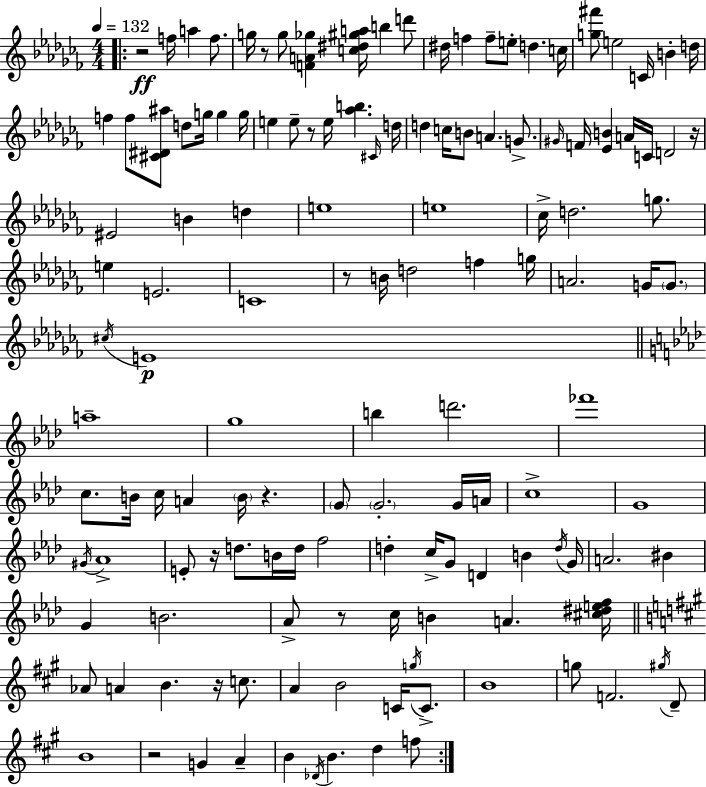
{
  \clef treble
  \numericTimeSignature
  \time 4/4
  \key aes \minor
  \tempo 4 = 132
  \repeat volta 2 { \bar ".|:" r2\ff f''16 a''4 f''8. | g''16 r8 g''8 <f' a' ges''>4 <c'' dis'' gis'' a''>16 b''4 d'''8 | dis''16 f''4 f''8-- e''8-. d''4. c''16 | <g'' fis'''>8 e''2 c'16 b'4-. d''16 | \break f''4 f''8 <cis' dis' ais''>8 d''8 g''16 g''4 g''16 | e''4 e''8-- r8 e''16 <aes'' b''>4. \grace { cis'16 } d''16 | d''4 c''16 b'8 a'4. g'8.-> | \grace { gis'16 } f'16 <ees' b'>4 a'16 c'16 d'2 r16 | \break eis'2 b'4 d''4 | e''1 | e''1 | ces''16-> d''2. g''8. | \break e''4 e'2. | c'1 | r8 b'16 d''2 f''4 g''16 | a'2. g'16 \parenthesize g'8. | \break \acciaccatura { cis''16 }\p e'1 | \bar "||" \break \key aes \major a''1-- | g''1 | b''4 d'''2. | fes'''1 | \break c''8. b'16 c''16 a'4 \parenthesize b'16 r4. | \parenthesize g'8 \parenthesize g'2.-. g'16 a'16 | c''1-> | g'1 | \break \acciaccatura { gis'16 } aes'1-> | e'8-. r16 d''8. b'16 d''16 f''2 | d''4-. c''16-> g'8 d'4 b'4 \acciaccatura { d''16 } g'16 | a'2. bis'4 | \break g'4 b'2. | aes'8-> r8 c''16 b'4 a'4. <cis'' dis'' e'' f''>16 | \bar "||" \break \key a \major aes'8 a'4 b'4. r16 c''8. | a'4 b'2 c'16 \acciaccatura { g''16 } c'8.-> | b'1 | g''8 f'2. \acciaccatura { gis''16 } d'8-- | \break b'1 | r2 g'4 a'4-- | b'4 \acciaccatura { des'16 } b'4. d''4 f''8 | }
}